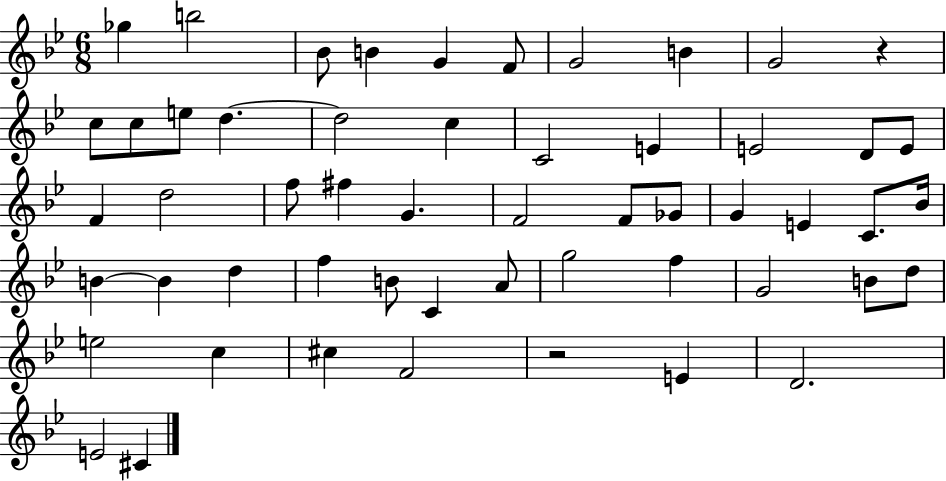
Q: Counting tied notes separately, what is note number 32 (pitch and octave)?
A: Bb4